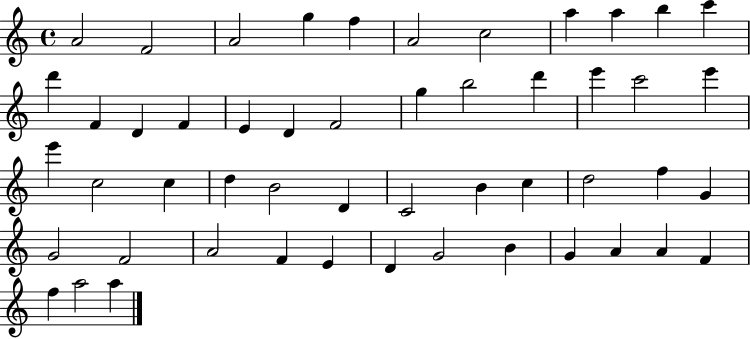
X:1
T:
M:C
L:1/8
K:C
A4 F4 | A4 g2 f2 | A4 c4 | a2 a2 b2 c'2 |
d'2 F2 D2 F2 | E2 D2 F4 | g2 b4 d'2 | e'2 c'4 e'2 |
e'2 c4 c2 | d2 B4 D2 | C4 B2 c2 | d4 f2 G2 |
G4 F4 | A4 F2 E2 | D2 G4 B2 | G2 A2 A2 F2 |
f2 a4 a2 |]